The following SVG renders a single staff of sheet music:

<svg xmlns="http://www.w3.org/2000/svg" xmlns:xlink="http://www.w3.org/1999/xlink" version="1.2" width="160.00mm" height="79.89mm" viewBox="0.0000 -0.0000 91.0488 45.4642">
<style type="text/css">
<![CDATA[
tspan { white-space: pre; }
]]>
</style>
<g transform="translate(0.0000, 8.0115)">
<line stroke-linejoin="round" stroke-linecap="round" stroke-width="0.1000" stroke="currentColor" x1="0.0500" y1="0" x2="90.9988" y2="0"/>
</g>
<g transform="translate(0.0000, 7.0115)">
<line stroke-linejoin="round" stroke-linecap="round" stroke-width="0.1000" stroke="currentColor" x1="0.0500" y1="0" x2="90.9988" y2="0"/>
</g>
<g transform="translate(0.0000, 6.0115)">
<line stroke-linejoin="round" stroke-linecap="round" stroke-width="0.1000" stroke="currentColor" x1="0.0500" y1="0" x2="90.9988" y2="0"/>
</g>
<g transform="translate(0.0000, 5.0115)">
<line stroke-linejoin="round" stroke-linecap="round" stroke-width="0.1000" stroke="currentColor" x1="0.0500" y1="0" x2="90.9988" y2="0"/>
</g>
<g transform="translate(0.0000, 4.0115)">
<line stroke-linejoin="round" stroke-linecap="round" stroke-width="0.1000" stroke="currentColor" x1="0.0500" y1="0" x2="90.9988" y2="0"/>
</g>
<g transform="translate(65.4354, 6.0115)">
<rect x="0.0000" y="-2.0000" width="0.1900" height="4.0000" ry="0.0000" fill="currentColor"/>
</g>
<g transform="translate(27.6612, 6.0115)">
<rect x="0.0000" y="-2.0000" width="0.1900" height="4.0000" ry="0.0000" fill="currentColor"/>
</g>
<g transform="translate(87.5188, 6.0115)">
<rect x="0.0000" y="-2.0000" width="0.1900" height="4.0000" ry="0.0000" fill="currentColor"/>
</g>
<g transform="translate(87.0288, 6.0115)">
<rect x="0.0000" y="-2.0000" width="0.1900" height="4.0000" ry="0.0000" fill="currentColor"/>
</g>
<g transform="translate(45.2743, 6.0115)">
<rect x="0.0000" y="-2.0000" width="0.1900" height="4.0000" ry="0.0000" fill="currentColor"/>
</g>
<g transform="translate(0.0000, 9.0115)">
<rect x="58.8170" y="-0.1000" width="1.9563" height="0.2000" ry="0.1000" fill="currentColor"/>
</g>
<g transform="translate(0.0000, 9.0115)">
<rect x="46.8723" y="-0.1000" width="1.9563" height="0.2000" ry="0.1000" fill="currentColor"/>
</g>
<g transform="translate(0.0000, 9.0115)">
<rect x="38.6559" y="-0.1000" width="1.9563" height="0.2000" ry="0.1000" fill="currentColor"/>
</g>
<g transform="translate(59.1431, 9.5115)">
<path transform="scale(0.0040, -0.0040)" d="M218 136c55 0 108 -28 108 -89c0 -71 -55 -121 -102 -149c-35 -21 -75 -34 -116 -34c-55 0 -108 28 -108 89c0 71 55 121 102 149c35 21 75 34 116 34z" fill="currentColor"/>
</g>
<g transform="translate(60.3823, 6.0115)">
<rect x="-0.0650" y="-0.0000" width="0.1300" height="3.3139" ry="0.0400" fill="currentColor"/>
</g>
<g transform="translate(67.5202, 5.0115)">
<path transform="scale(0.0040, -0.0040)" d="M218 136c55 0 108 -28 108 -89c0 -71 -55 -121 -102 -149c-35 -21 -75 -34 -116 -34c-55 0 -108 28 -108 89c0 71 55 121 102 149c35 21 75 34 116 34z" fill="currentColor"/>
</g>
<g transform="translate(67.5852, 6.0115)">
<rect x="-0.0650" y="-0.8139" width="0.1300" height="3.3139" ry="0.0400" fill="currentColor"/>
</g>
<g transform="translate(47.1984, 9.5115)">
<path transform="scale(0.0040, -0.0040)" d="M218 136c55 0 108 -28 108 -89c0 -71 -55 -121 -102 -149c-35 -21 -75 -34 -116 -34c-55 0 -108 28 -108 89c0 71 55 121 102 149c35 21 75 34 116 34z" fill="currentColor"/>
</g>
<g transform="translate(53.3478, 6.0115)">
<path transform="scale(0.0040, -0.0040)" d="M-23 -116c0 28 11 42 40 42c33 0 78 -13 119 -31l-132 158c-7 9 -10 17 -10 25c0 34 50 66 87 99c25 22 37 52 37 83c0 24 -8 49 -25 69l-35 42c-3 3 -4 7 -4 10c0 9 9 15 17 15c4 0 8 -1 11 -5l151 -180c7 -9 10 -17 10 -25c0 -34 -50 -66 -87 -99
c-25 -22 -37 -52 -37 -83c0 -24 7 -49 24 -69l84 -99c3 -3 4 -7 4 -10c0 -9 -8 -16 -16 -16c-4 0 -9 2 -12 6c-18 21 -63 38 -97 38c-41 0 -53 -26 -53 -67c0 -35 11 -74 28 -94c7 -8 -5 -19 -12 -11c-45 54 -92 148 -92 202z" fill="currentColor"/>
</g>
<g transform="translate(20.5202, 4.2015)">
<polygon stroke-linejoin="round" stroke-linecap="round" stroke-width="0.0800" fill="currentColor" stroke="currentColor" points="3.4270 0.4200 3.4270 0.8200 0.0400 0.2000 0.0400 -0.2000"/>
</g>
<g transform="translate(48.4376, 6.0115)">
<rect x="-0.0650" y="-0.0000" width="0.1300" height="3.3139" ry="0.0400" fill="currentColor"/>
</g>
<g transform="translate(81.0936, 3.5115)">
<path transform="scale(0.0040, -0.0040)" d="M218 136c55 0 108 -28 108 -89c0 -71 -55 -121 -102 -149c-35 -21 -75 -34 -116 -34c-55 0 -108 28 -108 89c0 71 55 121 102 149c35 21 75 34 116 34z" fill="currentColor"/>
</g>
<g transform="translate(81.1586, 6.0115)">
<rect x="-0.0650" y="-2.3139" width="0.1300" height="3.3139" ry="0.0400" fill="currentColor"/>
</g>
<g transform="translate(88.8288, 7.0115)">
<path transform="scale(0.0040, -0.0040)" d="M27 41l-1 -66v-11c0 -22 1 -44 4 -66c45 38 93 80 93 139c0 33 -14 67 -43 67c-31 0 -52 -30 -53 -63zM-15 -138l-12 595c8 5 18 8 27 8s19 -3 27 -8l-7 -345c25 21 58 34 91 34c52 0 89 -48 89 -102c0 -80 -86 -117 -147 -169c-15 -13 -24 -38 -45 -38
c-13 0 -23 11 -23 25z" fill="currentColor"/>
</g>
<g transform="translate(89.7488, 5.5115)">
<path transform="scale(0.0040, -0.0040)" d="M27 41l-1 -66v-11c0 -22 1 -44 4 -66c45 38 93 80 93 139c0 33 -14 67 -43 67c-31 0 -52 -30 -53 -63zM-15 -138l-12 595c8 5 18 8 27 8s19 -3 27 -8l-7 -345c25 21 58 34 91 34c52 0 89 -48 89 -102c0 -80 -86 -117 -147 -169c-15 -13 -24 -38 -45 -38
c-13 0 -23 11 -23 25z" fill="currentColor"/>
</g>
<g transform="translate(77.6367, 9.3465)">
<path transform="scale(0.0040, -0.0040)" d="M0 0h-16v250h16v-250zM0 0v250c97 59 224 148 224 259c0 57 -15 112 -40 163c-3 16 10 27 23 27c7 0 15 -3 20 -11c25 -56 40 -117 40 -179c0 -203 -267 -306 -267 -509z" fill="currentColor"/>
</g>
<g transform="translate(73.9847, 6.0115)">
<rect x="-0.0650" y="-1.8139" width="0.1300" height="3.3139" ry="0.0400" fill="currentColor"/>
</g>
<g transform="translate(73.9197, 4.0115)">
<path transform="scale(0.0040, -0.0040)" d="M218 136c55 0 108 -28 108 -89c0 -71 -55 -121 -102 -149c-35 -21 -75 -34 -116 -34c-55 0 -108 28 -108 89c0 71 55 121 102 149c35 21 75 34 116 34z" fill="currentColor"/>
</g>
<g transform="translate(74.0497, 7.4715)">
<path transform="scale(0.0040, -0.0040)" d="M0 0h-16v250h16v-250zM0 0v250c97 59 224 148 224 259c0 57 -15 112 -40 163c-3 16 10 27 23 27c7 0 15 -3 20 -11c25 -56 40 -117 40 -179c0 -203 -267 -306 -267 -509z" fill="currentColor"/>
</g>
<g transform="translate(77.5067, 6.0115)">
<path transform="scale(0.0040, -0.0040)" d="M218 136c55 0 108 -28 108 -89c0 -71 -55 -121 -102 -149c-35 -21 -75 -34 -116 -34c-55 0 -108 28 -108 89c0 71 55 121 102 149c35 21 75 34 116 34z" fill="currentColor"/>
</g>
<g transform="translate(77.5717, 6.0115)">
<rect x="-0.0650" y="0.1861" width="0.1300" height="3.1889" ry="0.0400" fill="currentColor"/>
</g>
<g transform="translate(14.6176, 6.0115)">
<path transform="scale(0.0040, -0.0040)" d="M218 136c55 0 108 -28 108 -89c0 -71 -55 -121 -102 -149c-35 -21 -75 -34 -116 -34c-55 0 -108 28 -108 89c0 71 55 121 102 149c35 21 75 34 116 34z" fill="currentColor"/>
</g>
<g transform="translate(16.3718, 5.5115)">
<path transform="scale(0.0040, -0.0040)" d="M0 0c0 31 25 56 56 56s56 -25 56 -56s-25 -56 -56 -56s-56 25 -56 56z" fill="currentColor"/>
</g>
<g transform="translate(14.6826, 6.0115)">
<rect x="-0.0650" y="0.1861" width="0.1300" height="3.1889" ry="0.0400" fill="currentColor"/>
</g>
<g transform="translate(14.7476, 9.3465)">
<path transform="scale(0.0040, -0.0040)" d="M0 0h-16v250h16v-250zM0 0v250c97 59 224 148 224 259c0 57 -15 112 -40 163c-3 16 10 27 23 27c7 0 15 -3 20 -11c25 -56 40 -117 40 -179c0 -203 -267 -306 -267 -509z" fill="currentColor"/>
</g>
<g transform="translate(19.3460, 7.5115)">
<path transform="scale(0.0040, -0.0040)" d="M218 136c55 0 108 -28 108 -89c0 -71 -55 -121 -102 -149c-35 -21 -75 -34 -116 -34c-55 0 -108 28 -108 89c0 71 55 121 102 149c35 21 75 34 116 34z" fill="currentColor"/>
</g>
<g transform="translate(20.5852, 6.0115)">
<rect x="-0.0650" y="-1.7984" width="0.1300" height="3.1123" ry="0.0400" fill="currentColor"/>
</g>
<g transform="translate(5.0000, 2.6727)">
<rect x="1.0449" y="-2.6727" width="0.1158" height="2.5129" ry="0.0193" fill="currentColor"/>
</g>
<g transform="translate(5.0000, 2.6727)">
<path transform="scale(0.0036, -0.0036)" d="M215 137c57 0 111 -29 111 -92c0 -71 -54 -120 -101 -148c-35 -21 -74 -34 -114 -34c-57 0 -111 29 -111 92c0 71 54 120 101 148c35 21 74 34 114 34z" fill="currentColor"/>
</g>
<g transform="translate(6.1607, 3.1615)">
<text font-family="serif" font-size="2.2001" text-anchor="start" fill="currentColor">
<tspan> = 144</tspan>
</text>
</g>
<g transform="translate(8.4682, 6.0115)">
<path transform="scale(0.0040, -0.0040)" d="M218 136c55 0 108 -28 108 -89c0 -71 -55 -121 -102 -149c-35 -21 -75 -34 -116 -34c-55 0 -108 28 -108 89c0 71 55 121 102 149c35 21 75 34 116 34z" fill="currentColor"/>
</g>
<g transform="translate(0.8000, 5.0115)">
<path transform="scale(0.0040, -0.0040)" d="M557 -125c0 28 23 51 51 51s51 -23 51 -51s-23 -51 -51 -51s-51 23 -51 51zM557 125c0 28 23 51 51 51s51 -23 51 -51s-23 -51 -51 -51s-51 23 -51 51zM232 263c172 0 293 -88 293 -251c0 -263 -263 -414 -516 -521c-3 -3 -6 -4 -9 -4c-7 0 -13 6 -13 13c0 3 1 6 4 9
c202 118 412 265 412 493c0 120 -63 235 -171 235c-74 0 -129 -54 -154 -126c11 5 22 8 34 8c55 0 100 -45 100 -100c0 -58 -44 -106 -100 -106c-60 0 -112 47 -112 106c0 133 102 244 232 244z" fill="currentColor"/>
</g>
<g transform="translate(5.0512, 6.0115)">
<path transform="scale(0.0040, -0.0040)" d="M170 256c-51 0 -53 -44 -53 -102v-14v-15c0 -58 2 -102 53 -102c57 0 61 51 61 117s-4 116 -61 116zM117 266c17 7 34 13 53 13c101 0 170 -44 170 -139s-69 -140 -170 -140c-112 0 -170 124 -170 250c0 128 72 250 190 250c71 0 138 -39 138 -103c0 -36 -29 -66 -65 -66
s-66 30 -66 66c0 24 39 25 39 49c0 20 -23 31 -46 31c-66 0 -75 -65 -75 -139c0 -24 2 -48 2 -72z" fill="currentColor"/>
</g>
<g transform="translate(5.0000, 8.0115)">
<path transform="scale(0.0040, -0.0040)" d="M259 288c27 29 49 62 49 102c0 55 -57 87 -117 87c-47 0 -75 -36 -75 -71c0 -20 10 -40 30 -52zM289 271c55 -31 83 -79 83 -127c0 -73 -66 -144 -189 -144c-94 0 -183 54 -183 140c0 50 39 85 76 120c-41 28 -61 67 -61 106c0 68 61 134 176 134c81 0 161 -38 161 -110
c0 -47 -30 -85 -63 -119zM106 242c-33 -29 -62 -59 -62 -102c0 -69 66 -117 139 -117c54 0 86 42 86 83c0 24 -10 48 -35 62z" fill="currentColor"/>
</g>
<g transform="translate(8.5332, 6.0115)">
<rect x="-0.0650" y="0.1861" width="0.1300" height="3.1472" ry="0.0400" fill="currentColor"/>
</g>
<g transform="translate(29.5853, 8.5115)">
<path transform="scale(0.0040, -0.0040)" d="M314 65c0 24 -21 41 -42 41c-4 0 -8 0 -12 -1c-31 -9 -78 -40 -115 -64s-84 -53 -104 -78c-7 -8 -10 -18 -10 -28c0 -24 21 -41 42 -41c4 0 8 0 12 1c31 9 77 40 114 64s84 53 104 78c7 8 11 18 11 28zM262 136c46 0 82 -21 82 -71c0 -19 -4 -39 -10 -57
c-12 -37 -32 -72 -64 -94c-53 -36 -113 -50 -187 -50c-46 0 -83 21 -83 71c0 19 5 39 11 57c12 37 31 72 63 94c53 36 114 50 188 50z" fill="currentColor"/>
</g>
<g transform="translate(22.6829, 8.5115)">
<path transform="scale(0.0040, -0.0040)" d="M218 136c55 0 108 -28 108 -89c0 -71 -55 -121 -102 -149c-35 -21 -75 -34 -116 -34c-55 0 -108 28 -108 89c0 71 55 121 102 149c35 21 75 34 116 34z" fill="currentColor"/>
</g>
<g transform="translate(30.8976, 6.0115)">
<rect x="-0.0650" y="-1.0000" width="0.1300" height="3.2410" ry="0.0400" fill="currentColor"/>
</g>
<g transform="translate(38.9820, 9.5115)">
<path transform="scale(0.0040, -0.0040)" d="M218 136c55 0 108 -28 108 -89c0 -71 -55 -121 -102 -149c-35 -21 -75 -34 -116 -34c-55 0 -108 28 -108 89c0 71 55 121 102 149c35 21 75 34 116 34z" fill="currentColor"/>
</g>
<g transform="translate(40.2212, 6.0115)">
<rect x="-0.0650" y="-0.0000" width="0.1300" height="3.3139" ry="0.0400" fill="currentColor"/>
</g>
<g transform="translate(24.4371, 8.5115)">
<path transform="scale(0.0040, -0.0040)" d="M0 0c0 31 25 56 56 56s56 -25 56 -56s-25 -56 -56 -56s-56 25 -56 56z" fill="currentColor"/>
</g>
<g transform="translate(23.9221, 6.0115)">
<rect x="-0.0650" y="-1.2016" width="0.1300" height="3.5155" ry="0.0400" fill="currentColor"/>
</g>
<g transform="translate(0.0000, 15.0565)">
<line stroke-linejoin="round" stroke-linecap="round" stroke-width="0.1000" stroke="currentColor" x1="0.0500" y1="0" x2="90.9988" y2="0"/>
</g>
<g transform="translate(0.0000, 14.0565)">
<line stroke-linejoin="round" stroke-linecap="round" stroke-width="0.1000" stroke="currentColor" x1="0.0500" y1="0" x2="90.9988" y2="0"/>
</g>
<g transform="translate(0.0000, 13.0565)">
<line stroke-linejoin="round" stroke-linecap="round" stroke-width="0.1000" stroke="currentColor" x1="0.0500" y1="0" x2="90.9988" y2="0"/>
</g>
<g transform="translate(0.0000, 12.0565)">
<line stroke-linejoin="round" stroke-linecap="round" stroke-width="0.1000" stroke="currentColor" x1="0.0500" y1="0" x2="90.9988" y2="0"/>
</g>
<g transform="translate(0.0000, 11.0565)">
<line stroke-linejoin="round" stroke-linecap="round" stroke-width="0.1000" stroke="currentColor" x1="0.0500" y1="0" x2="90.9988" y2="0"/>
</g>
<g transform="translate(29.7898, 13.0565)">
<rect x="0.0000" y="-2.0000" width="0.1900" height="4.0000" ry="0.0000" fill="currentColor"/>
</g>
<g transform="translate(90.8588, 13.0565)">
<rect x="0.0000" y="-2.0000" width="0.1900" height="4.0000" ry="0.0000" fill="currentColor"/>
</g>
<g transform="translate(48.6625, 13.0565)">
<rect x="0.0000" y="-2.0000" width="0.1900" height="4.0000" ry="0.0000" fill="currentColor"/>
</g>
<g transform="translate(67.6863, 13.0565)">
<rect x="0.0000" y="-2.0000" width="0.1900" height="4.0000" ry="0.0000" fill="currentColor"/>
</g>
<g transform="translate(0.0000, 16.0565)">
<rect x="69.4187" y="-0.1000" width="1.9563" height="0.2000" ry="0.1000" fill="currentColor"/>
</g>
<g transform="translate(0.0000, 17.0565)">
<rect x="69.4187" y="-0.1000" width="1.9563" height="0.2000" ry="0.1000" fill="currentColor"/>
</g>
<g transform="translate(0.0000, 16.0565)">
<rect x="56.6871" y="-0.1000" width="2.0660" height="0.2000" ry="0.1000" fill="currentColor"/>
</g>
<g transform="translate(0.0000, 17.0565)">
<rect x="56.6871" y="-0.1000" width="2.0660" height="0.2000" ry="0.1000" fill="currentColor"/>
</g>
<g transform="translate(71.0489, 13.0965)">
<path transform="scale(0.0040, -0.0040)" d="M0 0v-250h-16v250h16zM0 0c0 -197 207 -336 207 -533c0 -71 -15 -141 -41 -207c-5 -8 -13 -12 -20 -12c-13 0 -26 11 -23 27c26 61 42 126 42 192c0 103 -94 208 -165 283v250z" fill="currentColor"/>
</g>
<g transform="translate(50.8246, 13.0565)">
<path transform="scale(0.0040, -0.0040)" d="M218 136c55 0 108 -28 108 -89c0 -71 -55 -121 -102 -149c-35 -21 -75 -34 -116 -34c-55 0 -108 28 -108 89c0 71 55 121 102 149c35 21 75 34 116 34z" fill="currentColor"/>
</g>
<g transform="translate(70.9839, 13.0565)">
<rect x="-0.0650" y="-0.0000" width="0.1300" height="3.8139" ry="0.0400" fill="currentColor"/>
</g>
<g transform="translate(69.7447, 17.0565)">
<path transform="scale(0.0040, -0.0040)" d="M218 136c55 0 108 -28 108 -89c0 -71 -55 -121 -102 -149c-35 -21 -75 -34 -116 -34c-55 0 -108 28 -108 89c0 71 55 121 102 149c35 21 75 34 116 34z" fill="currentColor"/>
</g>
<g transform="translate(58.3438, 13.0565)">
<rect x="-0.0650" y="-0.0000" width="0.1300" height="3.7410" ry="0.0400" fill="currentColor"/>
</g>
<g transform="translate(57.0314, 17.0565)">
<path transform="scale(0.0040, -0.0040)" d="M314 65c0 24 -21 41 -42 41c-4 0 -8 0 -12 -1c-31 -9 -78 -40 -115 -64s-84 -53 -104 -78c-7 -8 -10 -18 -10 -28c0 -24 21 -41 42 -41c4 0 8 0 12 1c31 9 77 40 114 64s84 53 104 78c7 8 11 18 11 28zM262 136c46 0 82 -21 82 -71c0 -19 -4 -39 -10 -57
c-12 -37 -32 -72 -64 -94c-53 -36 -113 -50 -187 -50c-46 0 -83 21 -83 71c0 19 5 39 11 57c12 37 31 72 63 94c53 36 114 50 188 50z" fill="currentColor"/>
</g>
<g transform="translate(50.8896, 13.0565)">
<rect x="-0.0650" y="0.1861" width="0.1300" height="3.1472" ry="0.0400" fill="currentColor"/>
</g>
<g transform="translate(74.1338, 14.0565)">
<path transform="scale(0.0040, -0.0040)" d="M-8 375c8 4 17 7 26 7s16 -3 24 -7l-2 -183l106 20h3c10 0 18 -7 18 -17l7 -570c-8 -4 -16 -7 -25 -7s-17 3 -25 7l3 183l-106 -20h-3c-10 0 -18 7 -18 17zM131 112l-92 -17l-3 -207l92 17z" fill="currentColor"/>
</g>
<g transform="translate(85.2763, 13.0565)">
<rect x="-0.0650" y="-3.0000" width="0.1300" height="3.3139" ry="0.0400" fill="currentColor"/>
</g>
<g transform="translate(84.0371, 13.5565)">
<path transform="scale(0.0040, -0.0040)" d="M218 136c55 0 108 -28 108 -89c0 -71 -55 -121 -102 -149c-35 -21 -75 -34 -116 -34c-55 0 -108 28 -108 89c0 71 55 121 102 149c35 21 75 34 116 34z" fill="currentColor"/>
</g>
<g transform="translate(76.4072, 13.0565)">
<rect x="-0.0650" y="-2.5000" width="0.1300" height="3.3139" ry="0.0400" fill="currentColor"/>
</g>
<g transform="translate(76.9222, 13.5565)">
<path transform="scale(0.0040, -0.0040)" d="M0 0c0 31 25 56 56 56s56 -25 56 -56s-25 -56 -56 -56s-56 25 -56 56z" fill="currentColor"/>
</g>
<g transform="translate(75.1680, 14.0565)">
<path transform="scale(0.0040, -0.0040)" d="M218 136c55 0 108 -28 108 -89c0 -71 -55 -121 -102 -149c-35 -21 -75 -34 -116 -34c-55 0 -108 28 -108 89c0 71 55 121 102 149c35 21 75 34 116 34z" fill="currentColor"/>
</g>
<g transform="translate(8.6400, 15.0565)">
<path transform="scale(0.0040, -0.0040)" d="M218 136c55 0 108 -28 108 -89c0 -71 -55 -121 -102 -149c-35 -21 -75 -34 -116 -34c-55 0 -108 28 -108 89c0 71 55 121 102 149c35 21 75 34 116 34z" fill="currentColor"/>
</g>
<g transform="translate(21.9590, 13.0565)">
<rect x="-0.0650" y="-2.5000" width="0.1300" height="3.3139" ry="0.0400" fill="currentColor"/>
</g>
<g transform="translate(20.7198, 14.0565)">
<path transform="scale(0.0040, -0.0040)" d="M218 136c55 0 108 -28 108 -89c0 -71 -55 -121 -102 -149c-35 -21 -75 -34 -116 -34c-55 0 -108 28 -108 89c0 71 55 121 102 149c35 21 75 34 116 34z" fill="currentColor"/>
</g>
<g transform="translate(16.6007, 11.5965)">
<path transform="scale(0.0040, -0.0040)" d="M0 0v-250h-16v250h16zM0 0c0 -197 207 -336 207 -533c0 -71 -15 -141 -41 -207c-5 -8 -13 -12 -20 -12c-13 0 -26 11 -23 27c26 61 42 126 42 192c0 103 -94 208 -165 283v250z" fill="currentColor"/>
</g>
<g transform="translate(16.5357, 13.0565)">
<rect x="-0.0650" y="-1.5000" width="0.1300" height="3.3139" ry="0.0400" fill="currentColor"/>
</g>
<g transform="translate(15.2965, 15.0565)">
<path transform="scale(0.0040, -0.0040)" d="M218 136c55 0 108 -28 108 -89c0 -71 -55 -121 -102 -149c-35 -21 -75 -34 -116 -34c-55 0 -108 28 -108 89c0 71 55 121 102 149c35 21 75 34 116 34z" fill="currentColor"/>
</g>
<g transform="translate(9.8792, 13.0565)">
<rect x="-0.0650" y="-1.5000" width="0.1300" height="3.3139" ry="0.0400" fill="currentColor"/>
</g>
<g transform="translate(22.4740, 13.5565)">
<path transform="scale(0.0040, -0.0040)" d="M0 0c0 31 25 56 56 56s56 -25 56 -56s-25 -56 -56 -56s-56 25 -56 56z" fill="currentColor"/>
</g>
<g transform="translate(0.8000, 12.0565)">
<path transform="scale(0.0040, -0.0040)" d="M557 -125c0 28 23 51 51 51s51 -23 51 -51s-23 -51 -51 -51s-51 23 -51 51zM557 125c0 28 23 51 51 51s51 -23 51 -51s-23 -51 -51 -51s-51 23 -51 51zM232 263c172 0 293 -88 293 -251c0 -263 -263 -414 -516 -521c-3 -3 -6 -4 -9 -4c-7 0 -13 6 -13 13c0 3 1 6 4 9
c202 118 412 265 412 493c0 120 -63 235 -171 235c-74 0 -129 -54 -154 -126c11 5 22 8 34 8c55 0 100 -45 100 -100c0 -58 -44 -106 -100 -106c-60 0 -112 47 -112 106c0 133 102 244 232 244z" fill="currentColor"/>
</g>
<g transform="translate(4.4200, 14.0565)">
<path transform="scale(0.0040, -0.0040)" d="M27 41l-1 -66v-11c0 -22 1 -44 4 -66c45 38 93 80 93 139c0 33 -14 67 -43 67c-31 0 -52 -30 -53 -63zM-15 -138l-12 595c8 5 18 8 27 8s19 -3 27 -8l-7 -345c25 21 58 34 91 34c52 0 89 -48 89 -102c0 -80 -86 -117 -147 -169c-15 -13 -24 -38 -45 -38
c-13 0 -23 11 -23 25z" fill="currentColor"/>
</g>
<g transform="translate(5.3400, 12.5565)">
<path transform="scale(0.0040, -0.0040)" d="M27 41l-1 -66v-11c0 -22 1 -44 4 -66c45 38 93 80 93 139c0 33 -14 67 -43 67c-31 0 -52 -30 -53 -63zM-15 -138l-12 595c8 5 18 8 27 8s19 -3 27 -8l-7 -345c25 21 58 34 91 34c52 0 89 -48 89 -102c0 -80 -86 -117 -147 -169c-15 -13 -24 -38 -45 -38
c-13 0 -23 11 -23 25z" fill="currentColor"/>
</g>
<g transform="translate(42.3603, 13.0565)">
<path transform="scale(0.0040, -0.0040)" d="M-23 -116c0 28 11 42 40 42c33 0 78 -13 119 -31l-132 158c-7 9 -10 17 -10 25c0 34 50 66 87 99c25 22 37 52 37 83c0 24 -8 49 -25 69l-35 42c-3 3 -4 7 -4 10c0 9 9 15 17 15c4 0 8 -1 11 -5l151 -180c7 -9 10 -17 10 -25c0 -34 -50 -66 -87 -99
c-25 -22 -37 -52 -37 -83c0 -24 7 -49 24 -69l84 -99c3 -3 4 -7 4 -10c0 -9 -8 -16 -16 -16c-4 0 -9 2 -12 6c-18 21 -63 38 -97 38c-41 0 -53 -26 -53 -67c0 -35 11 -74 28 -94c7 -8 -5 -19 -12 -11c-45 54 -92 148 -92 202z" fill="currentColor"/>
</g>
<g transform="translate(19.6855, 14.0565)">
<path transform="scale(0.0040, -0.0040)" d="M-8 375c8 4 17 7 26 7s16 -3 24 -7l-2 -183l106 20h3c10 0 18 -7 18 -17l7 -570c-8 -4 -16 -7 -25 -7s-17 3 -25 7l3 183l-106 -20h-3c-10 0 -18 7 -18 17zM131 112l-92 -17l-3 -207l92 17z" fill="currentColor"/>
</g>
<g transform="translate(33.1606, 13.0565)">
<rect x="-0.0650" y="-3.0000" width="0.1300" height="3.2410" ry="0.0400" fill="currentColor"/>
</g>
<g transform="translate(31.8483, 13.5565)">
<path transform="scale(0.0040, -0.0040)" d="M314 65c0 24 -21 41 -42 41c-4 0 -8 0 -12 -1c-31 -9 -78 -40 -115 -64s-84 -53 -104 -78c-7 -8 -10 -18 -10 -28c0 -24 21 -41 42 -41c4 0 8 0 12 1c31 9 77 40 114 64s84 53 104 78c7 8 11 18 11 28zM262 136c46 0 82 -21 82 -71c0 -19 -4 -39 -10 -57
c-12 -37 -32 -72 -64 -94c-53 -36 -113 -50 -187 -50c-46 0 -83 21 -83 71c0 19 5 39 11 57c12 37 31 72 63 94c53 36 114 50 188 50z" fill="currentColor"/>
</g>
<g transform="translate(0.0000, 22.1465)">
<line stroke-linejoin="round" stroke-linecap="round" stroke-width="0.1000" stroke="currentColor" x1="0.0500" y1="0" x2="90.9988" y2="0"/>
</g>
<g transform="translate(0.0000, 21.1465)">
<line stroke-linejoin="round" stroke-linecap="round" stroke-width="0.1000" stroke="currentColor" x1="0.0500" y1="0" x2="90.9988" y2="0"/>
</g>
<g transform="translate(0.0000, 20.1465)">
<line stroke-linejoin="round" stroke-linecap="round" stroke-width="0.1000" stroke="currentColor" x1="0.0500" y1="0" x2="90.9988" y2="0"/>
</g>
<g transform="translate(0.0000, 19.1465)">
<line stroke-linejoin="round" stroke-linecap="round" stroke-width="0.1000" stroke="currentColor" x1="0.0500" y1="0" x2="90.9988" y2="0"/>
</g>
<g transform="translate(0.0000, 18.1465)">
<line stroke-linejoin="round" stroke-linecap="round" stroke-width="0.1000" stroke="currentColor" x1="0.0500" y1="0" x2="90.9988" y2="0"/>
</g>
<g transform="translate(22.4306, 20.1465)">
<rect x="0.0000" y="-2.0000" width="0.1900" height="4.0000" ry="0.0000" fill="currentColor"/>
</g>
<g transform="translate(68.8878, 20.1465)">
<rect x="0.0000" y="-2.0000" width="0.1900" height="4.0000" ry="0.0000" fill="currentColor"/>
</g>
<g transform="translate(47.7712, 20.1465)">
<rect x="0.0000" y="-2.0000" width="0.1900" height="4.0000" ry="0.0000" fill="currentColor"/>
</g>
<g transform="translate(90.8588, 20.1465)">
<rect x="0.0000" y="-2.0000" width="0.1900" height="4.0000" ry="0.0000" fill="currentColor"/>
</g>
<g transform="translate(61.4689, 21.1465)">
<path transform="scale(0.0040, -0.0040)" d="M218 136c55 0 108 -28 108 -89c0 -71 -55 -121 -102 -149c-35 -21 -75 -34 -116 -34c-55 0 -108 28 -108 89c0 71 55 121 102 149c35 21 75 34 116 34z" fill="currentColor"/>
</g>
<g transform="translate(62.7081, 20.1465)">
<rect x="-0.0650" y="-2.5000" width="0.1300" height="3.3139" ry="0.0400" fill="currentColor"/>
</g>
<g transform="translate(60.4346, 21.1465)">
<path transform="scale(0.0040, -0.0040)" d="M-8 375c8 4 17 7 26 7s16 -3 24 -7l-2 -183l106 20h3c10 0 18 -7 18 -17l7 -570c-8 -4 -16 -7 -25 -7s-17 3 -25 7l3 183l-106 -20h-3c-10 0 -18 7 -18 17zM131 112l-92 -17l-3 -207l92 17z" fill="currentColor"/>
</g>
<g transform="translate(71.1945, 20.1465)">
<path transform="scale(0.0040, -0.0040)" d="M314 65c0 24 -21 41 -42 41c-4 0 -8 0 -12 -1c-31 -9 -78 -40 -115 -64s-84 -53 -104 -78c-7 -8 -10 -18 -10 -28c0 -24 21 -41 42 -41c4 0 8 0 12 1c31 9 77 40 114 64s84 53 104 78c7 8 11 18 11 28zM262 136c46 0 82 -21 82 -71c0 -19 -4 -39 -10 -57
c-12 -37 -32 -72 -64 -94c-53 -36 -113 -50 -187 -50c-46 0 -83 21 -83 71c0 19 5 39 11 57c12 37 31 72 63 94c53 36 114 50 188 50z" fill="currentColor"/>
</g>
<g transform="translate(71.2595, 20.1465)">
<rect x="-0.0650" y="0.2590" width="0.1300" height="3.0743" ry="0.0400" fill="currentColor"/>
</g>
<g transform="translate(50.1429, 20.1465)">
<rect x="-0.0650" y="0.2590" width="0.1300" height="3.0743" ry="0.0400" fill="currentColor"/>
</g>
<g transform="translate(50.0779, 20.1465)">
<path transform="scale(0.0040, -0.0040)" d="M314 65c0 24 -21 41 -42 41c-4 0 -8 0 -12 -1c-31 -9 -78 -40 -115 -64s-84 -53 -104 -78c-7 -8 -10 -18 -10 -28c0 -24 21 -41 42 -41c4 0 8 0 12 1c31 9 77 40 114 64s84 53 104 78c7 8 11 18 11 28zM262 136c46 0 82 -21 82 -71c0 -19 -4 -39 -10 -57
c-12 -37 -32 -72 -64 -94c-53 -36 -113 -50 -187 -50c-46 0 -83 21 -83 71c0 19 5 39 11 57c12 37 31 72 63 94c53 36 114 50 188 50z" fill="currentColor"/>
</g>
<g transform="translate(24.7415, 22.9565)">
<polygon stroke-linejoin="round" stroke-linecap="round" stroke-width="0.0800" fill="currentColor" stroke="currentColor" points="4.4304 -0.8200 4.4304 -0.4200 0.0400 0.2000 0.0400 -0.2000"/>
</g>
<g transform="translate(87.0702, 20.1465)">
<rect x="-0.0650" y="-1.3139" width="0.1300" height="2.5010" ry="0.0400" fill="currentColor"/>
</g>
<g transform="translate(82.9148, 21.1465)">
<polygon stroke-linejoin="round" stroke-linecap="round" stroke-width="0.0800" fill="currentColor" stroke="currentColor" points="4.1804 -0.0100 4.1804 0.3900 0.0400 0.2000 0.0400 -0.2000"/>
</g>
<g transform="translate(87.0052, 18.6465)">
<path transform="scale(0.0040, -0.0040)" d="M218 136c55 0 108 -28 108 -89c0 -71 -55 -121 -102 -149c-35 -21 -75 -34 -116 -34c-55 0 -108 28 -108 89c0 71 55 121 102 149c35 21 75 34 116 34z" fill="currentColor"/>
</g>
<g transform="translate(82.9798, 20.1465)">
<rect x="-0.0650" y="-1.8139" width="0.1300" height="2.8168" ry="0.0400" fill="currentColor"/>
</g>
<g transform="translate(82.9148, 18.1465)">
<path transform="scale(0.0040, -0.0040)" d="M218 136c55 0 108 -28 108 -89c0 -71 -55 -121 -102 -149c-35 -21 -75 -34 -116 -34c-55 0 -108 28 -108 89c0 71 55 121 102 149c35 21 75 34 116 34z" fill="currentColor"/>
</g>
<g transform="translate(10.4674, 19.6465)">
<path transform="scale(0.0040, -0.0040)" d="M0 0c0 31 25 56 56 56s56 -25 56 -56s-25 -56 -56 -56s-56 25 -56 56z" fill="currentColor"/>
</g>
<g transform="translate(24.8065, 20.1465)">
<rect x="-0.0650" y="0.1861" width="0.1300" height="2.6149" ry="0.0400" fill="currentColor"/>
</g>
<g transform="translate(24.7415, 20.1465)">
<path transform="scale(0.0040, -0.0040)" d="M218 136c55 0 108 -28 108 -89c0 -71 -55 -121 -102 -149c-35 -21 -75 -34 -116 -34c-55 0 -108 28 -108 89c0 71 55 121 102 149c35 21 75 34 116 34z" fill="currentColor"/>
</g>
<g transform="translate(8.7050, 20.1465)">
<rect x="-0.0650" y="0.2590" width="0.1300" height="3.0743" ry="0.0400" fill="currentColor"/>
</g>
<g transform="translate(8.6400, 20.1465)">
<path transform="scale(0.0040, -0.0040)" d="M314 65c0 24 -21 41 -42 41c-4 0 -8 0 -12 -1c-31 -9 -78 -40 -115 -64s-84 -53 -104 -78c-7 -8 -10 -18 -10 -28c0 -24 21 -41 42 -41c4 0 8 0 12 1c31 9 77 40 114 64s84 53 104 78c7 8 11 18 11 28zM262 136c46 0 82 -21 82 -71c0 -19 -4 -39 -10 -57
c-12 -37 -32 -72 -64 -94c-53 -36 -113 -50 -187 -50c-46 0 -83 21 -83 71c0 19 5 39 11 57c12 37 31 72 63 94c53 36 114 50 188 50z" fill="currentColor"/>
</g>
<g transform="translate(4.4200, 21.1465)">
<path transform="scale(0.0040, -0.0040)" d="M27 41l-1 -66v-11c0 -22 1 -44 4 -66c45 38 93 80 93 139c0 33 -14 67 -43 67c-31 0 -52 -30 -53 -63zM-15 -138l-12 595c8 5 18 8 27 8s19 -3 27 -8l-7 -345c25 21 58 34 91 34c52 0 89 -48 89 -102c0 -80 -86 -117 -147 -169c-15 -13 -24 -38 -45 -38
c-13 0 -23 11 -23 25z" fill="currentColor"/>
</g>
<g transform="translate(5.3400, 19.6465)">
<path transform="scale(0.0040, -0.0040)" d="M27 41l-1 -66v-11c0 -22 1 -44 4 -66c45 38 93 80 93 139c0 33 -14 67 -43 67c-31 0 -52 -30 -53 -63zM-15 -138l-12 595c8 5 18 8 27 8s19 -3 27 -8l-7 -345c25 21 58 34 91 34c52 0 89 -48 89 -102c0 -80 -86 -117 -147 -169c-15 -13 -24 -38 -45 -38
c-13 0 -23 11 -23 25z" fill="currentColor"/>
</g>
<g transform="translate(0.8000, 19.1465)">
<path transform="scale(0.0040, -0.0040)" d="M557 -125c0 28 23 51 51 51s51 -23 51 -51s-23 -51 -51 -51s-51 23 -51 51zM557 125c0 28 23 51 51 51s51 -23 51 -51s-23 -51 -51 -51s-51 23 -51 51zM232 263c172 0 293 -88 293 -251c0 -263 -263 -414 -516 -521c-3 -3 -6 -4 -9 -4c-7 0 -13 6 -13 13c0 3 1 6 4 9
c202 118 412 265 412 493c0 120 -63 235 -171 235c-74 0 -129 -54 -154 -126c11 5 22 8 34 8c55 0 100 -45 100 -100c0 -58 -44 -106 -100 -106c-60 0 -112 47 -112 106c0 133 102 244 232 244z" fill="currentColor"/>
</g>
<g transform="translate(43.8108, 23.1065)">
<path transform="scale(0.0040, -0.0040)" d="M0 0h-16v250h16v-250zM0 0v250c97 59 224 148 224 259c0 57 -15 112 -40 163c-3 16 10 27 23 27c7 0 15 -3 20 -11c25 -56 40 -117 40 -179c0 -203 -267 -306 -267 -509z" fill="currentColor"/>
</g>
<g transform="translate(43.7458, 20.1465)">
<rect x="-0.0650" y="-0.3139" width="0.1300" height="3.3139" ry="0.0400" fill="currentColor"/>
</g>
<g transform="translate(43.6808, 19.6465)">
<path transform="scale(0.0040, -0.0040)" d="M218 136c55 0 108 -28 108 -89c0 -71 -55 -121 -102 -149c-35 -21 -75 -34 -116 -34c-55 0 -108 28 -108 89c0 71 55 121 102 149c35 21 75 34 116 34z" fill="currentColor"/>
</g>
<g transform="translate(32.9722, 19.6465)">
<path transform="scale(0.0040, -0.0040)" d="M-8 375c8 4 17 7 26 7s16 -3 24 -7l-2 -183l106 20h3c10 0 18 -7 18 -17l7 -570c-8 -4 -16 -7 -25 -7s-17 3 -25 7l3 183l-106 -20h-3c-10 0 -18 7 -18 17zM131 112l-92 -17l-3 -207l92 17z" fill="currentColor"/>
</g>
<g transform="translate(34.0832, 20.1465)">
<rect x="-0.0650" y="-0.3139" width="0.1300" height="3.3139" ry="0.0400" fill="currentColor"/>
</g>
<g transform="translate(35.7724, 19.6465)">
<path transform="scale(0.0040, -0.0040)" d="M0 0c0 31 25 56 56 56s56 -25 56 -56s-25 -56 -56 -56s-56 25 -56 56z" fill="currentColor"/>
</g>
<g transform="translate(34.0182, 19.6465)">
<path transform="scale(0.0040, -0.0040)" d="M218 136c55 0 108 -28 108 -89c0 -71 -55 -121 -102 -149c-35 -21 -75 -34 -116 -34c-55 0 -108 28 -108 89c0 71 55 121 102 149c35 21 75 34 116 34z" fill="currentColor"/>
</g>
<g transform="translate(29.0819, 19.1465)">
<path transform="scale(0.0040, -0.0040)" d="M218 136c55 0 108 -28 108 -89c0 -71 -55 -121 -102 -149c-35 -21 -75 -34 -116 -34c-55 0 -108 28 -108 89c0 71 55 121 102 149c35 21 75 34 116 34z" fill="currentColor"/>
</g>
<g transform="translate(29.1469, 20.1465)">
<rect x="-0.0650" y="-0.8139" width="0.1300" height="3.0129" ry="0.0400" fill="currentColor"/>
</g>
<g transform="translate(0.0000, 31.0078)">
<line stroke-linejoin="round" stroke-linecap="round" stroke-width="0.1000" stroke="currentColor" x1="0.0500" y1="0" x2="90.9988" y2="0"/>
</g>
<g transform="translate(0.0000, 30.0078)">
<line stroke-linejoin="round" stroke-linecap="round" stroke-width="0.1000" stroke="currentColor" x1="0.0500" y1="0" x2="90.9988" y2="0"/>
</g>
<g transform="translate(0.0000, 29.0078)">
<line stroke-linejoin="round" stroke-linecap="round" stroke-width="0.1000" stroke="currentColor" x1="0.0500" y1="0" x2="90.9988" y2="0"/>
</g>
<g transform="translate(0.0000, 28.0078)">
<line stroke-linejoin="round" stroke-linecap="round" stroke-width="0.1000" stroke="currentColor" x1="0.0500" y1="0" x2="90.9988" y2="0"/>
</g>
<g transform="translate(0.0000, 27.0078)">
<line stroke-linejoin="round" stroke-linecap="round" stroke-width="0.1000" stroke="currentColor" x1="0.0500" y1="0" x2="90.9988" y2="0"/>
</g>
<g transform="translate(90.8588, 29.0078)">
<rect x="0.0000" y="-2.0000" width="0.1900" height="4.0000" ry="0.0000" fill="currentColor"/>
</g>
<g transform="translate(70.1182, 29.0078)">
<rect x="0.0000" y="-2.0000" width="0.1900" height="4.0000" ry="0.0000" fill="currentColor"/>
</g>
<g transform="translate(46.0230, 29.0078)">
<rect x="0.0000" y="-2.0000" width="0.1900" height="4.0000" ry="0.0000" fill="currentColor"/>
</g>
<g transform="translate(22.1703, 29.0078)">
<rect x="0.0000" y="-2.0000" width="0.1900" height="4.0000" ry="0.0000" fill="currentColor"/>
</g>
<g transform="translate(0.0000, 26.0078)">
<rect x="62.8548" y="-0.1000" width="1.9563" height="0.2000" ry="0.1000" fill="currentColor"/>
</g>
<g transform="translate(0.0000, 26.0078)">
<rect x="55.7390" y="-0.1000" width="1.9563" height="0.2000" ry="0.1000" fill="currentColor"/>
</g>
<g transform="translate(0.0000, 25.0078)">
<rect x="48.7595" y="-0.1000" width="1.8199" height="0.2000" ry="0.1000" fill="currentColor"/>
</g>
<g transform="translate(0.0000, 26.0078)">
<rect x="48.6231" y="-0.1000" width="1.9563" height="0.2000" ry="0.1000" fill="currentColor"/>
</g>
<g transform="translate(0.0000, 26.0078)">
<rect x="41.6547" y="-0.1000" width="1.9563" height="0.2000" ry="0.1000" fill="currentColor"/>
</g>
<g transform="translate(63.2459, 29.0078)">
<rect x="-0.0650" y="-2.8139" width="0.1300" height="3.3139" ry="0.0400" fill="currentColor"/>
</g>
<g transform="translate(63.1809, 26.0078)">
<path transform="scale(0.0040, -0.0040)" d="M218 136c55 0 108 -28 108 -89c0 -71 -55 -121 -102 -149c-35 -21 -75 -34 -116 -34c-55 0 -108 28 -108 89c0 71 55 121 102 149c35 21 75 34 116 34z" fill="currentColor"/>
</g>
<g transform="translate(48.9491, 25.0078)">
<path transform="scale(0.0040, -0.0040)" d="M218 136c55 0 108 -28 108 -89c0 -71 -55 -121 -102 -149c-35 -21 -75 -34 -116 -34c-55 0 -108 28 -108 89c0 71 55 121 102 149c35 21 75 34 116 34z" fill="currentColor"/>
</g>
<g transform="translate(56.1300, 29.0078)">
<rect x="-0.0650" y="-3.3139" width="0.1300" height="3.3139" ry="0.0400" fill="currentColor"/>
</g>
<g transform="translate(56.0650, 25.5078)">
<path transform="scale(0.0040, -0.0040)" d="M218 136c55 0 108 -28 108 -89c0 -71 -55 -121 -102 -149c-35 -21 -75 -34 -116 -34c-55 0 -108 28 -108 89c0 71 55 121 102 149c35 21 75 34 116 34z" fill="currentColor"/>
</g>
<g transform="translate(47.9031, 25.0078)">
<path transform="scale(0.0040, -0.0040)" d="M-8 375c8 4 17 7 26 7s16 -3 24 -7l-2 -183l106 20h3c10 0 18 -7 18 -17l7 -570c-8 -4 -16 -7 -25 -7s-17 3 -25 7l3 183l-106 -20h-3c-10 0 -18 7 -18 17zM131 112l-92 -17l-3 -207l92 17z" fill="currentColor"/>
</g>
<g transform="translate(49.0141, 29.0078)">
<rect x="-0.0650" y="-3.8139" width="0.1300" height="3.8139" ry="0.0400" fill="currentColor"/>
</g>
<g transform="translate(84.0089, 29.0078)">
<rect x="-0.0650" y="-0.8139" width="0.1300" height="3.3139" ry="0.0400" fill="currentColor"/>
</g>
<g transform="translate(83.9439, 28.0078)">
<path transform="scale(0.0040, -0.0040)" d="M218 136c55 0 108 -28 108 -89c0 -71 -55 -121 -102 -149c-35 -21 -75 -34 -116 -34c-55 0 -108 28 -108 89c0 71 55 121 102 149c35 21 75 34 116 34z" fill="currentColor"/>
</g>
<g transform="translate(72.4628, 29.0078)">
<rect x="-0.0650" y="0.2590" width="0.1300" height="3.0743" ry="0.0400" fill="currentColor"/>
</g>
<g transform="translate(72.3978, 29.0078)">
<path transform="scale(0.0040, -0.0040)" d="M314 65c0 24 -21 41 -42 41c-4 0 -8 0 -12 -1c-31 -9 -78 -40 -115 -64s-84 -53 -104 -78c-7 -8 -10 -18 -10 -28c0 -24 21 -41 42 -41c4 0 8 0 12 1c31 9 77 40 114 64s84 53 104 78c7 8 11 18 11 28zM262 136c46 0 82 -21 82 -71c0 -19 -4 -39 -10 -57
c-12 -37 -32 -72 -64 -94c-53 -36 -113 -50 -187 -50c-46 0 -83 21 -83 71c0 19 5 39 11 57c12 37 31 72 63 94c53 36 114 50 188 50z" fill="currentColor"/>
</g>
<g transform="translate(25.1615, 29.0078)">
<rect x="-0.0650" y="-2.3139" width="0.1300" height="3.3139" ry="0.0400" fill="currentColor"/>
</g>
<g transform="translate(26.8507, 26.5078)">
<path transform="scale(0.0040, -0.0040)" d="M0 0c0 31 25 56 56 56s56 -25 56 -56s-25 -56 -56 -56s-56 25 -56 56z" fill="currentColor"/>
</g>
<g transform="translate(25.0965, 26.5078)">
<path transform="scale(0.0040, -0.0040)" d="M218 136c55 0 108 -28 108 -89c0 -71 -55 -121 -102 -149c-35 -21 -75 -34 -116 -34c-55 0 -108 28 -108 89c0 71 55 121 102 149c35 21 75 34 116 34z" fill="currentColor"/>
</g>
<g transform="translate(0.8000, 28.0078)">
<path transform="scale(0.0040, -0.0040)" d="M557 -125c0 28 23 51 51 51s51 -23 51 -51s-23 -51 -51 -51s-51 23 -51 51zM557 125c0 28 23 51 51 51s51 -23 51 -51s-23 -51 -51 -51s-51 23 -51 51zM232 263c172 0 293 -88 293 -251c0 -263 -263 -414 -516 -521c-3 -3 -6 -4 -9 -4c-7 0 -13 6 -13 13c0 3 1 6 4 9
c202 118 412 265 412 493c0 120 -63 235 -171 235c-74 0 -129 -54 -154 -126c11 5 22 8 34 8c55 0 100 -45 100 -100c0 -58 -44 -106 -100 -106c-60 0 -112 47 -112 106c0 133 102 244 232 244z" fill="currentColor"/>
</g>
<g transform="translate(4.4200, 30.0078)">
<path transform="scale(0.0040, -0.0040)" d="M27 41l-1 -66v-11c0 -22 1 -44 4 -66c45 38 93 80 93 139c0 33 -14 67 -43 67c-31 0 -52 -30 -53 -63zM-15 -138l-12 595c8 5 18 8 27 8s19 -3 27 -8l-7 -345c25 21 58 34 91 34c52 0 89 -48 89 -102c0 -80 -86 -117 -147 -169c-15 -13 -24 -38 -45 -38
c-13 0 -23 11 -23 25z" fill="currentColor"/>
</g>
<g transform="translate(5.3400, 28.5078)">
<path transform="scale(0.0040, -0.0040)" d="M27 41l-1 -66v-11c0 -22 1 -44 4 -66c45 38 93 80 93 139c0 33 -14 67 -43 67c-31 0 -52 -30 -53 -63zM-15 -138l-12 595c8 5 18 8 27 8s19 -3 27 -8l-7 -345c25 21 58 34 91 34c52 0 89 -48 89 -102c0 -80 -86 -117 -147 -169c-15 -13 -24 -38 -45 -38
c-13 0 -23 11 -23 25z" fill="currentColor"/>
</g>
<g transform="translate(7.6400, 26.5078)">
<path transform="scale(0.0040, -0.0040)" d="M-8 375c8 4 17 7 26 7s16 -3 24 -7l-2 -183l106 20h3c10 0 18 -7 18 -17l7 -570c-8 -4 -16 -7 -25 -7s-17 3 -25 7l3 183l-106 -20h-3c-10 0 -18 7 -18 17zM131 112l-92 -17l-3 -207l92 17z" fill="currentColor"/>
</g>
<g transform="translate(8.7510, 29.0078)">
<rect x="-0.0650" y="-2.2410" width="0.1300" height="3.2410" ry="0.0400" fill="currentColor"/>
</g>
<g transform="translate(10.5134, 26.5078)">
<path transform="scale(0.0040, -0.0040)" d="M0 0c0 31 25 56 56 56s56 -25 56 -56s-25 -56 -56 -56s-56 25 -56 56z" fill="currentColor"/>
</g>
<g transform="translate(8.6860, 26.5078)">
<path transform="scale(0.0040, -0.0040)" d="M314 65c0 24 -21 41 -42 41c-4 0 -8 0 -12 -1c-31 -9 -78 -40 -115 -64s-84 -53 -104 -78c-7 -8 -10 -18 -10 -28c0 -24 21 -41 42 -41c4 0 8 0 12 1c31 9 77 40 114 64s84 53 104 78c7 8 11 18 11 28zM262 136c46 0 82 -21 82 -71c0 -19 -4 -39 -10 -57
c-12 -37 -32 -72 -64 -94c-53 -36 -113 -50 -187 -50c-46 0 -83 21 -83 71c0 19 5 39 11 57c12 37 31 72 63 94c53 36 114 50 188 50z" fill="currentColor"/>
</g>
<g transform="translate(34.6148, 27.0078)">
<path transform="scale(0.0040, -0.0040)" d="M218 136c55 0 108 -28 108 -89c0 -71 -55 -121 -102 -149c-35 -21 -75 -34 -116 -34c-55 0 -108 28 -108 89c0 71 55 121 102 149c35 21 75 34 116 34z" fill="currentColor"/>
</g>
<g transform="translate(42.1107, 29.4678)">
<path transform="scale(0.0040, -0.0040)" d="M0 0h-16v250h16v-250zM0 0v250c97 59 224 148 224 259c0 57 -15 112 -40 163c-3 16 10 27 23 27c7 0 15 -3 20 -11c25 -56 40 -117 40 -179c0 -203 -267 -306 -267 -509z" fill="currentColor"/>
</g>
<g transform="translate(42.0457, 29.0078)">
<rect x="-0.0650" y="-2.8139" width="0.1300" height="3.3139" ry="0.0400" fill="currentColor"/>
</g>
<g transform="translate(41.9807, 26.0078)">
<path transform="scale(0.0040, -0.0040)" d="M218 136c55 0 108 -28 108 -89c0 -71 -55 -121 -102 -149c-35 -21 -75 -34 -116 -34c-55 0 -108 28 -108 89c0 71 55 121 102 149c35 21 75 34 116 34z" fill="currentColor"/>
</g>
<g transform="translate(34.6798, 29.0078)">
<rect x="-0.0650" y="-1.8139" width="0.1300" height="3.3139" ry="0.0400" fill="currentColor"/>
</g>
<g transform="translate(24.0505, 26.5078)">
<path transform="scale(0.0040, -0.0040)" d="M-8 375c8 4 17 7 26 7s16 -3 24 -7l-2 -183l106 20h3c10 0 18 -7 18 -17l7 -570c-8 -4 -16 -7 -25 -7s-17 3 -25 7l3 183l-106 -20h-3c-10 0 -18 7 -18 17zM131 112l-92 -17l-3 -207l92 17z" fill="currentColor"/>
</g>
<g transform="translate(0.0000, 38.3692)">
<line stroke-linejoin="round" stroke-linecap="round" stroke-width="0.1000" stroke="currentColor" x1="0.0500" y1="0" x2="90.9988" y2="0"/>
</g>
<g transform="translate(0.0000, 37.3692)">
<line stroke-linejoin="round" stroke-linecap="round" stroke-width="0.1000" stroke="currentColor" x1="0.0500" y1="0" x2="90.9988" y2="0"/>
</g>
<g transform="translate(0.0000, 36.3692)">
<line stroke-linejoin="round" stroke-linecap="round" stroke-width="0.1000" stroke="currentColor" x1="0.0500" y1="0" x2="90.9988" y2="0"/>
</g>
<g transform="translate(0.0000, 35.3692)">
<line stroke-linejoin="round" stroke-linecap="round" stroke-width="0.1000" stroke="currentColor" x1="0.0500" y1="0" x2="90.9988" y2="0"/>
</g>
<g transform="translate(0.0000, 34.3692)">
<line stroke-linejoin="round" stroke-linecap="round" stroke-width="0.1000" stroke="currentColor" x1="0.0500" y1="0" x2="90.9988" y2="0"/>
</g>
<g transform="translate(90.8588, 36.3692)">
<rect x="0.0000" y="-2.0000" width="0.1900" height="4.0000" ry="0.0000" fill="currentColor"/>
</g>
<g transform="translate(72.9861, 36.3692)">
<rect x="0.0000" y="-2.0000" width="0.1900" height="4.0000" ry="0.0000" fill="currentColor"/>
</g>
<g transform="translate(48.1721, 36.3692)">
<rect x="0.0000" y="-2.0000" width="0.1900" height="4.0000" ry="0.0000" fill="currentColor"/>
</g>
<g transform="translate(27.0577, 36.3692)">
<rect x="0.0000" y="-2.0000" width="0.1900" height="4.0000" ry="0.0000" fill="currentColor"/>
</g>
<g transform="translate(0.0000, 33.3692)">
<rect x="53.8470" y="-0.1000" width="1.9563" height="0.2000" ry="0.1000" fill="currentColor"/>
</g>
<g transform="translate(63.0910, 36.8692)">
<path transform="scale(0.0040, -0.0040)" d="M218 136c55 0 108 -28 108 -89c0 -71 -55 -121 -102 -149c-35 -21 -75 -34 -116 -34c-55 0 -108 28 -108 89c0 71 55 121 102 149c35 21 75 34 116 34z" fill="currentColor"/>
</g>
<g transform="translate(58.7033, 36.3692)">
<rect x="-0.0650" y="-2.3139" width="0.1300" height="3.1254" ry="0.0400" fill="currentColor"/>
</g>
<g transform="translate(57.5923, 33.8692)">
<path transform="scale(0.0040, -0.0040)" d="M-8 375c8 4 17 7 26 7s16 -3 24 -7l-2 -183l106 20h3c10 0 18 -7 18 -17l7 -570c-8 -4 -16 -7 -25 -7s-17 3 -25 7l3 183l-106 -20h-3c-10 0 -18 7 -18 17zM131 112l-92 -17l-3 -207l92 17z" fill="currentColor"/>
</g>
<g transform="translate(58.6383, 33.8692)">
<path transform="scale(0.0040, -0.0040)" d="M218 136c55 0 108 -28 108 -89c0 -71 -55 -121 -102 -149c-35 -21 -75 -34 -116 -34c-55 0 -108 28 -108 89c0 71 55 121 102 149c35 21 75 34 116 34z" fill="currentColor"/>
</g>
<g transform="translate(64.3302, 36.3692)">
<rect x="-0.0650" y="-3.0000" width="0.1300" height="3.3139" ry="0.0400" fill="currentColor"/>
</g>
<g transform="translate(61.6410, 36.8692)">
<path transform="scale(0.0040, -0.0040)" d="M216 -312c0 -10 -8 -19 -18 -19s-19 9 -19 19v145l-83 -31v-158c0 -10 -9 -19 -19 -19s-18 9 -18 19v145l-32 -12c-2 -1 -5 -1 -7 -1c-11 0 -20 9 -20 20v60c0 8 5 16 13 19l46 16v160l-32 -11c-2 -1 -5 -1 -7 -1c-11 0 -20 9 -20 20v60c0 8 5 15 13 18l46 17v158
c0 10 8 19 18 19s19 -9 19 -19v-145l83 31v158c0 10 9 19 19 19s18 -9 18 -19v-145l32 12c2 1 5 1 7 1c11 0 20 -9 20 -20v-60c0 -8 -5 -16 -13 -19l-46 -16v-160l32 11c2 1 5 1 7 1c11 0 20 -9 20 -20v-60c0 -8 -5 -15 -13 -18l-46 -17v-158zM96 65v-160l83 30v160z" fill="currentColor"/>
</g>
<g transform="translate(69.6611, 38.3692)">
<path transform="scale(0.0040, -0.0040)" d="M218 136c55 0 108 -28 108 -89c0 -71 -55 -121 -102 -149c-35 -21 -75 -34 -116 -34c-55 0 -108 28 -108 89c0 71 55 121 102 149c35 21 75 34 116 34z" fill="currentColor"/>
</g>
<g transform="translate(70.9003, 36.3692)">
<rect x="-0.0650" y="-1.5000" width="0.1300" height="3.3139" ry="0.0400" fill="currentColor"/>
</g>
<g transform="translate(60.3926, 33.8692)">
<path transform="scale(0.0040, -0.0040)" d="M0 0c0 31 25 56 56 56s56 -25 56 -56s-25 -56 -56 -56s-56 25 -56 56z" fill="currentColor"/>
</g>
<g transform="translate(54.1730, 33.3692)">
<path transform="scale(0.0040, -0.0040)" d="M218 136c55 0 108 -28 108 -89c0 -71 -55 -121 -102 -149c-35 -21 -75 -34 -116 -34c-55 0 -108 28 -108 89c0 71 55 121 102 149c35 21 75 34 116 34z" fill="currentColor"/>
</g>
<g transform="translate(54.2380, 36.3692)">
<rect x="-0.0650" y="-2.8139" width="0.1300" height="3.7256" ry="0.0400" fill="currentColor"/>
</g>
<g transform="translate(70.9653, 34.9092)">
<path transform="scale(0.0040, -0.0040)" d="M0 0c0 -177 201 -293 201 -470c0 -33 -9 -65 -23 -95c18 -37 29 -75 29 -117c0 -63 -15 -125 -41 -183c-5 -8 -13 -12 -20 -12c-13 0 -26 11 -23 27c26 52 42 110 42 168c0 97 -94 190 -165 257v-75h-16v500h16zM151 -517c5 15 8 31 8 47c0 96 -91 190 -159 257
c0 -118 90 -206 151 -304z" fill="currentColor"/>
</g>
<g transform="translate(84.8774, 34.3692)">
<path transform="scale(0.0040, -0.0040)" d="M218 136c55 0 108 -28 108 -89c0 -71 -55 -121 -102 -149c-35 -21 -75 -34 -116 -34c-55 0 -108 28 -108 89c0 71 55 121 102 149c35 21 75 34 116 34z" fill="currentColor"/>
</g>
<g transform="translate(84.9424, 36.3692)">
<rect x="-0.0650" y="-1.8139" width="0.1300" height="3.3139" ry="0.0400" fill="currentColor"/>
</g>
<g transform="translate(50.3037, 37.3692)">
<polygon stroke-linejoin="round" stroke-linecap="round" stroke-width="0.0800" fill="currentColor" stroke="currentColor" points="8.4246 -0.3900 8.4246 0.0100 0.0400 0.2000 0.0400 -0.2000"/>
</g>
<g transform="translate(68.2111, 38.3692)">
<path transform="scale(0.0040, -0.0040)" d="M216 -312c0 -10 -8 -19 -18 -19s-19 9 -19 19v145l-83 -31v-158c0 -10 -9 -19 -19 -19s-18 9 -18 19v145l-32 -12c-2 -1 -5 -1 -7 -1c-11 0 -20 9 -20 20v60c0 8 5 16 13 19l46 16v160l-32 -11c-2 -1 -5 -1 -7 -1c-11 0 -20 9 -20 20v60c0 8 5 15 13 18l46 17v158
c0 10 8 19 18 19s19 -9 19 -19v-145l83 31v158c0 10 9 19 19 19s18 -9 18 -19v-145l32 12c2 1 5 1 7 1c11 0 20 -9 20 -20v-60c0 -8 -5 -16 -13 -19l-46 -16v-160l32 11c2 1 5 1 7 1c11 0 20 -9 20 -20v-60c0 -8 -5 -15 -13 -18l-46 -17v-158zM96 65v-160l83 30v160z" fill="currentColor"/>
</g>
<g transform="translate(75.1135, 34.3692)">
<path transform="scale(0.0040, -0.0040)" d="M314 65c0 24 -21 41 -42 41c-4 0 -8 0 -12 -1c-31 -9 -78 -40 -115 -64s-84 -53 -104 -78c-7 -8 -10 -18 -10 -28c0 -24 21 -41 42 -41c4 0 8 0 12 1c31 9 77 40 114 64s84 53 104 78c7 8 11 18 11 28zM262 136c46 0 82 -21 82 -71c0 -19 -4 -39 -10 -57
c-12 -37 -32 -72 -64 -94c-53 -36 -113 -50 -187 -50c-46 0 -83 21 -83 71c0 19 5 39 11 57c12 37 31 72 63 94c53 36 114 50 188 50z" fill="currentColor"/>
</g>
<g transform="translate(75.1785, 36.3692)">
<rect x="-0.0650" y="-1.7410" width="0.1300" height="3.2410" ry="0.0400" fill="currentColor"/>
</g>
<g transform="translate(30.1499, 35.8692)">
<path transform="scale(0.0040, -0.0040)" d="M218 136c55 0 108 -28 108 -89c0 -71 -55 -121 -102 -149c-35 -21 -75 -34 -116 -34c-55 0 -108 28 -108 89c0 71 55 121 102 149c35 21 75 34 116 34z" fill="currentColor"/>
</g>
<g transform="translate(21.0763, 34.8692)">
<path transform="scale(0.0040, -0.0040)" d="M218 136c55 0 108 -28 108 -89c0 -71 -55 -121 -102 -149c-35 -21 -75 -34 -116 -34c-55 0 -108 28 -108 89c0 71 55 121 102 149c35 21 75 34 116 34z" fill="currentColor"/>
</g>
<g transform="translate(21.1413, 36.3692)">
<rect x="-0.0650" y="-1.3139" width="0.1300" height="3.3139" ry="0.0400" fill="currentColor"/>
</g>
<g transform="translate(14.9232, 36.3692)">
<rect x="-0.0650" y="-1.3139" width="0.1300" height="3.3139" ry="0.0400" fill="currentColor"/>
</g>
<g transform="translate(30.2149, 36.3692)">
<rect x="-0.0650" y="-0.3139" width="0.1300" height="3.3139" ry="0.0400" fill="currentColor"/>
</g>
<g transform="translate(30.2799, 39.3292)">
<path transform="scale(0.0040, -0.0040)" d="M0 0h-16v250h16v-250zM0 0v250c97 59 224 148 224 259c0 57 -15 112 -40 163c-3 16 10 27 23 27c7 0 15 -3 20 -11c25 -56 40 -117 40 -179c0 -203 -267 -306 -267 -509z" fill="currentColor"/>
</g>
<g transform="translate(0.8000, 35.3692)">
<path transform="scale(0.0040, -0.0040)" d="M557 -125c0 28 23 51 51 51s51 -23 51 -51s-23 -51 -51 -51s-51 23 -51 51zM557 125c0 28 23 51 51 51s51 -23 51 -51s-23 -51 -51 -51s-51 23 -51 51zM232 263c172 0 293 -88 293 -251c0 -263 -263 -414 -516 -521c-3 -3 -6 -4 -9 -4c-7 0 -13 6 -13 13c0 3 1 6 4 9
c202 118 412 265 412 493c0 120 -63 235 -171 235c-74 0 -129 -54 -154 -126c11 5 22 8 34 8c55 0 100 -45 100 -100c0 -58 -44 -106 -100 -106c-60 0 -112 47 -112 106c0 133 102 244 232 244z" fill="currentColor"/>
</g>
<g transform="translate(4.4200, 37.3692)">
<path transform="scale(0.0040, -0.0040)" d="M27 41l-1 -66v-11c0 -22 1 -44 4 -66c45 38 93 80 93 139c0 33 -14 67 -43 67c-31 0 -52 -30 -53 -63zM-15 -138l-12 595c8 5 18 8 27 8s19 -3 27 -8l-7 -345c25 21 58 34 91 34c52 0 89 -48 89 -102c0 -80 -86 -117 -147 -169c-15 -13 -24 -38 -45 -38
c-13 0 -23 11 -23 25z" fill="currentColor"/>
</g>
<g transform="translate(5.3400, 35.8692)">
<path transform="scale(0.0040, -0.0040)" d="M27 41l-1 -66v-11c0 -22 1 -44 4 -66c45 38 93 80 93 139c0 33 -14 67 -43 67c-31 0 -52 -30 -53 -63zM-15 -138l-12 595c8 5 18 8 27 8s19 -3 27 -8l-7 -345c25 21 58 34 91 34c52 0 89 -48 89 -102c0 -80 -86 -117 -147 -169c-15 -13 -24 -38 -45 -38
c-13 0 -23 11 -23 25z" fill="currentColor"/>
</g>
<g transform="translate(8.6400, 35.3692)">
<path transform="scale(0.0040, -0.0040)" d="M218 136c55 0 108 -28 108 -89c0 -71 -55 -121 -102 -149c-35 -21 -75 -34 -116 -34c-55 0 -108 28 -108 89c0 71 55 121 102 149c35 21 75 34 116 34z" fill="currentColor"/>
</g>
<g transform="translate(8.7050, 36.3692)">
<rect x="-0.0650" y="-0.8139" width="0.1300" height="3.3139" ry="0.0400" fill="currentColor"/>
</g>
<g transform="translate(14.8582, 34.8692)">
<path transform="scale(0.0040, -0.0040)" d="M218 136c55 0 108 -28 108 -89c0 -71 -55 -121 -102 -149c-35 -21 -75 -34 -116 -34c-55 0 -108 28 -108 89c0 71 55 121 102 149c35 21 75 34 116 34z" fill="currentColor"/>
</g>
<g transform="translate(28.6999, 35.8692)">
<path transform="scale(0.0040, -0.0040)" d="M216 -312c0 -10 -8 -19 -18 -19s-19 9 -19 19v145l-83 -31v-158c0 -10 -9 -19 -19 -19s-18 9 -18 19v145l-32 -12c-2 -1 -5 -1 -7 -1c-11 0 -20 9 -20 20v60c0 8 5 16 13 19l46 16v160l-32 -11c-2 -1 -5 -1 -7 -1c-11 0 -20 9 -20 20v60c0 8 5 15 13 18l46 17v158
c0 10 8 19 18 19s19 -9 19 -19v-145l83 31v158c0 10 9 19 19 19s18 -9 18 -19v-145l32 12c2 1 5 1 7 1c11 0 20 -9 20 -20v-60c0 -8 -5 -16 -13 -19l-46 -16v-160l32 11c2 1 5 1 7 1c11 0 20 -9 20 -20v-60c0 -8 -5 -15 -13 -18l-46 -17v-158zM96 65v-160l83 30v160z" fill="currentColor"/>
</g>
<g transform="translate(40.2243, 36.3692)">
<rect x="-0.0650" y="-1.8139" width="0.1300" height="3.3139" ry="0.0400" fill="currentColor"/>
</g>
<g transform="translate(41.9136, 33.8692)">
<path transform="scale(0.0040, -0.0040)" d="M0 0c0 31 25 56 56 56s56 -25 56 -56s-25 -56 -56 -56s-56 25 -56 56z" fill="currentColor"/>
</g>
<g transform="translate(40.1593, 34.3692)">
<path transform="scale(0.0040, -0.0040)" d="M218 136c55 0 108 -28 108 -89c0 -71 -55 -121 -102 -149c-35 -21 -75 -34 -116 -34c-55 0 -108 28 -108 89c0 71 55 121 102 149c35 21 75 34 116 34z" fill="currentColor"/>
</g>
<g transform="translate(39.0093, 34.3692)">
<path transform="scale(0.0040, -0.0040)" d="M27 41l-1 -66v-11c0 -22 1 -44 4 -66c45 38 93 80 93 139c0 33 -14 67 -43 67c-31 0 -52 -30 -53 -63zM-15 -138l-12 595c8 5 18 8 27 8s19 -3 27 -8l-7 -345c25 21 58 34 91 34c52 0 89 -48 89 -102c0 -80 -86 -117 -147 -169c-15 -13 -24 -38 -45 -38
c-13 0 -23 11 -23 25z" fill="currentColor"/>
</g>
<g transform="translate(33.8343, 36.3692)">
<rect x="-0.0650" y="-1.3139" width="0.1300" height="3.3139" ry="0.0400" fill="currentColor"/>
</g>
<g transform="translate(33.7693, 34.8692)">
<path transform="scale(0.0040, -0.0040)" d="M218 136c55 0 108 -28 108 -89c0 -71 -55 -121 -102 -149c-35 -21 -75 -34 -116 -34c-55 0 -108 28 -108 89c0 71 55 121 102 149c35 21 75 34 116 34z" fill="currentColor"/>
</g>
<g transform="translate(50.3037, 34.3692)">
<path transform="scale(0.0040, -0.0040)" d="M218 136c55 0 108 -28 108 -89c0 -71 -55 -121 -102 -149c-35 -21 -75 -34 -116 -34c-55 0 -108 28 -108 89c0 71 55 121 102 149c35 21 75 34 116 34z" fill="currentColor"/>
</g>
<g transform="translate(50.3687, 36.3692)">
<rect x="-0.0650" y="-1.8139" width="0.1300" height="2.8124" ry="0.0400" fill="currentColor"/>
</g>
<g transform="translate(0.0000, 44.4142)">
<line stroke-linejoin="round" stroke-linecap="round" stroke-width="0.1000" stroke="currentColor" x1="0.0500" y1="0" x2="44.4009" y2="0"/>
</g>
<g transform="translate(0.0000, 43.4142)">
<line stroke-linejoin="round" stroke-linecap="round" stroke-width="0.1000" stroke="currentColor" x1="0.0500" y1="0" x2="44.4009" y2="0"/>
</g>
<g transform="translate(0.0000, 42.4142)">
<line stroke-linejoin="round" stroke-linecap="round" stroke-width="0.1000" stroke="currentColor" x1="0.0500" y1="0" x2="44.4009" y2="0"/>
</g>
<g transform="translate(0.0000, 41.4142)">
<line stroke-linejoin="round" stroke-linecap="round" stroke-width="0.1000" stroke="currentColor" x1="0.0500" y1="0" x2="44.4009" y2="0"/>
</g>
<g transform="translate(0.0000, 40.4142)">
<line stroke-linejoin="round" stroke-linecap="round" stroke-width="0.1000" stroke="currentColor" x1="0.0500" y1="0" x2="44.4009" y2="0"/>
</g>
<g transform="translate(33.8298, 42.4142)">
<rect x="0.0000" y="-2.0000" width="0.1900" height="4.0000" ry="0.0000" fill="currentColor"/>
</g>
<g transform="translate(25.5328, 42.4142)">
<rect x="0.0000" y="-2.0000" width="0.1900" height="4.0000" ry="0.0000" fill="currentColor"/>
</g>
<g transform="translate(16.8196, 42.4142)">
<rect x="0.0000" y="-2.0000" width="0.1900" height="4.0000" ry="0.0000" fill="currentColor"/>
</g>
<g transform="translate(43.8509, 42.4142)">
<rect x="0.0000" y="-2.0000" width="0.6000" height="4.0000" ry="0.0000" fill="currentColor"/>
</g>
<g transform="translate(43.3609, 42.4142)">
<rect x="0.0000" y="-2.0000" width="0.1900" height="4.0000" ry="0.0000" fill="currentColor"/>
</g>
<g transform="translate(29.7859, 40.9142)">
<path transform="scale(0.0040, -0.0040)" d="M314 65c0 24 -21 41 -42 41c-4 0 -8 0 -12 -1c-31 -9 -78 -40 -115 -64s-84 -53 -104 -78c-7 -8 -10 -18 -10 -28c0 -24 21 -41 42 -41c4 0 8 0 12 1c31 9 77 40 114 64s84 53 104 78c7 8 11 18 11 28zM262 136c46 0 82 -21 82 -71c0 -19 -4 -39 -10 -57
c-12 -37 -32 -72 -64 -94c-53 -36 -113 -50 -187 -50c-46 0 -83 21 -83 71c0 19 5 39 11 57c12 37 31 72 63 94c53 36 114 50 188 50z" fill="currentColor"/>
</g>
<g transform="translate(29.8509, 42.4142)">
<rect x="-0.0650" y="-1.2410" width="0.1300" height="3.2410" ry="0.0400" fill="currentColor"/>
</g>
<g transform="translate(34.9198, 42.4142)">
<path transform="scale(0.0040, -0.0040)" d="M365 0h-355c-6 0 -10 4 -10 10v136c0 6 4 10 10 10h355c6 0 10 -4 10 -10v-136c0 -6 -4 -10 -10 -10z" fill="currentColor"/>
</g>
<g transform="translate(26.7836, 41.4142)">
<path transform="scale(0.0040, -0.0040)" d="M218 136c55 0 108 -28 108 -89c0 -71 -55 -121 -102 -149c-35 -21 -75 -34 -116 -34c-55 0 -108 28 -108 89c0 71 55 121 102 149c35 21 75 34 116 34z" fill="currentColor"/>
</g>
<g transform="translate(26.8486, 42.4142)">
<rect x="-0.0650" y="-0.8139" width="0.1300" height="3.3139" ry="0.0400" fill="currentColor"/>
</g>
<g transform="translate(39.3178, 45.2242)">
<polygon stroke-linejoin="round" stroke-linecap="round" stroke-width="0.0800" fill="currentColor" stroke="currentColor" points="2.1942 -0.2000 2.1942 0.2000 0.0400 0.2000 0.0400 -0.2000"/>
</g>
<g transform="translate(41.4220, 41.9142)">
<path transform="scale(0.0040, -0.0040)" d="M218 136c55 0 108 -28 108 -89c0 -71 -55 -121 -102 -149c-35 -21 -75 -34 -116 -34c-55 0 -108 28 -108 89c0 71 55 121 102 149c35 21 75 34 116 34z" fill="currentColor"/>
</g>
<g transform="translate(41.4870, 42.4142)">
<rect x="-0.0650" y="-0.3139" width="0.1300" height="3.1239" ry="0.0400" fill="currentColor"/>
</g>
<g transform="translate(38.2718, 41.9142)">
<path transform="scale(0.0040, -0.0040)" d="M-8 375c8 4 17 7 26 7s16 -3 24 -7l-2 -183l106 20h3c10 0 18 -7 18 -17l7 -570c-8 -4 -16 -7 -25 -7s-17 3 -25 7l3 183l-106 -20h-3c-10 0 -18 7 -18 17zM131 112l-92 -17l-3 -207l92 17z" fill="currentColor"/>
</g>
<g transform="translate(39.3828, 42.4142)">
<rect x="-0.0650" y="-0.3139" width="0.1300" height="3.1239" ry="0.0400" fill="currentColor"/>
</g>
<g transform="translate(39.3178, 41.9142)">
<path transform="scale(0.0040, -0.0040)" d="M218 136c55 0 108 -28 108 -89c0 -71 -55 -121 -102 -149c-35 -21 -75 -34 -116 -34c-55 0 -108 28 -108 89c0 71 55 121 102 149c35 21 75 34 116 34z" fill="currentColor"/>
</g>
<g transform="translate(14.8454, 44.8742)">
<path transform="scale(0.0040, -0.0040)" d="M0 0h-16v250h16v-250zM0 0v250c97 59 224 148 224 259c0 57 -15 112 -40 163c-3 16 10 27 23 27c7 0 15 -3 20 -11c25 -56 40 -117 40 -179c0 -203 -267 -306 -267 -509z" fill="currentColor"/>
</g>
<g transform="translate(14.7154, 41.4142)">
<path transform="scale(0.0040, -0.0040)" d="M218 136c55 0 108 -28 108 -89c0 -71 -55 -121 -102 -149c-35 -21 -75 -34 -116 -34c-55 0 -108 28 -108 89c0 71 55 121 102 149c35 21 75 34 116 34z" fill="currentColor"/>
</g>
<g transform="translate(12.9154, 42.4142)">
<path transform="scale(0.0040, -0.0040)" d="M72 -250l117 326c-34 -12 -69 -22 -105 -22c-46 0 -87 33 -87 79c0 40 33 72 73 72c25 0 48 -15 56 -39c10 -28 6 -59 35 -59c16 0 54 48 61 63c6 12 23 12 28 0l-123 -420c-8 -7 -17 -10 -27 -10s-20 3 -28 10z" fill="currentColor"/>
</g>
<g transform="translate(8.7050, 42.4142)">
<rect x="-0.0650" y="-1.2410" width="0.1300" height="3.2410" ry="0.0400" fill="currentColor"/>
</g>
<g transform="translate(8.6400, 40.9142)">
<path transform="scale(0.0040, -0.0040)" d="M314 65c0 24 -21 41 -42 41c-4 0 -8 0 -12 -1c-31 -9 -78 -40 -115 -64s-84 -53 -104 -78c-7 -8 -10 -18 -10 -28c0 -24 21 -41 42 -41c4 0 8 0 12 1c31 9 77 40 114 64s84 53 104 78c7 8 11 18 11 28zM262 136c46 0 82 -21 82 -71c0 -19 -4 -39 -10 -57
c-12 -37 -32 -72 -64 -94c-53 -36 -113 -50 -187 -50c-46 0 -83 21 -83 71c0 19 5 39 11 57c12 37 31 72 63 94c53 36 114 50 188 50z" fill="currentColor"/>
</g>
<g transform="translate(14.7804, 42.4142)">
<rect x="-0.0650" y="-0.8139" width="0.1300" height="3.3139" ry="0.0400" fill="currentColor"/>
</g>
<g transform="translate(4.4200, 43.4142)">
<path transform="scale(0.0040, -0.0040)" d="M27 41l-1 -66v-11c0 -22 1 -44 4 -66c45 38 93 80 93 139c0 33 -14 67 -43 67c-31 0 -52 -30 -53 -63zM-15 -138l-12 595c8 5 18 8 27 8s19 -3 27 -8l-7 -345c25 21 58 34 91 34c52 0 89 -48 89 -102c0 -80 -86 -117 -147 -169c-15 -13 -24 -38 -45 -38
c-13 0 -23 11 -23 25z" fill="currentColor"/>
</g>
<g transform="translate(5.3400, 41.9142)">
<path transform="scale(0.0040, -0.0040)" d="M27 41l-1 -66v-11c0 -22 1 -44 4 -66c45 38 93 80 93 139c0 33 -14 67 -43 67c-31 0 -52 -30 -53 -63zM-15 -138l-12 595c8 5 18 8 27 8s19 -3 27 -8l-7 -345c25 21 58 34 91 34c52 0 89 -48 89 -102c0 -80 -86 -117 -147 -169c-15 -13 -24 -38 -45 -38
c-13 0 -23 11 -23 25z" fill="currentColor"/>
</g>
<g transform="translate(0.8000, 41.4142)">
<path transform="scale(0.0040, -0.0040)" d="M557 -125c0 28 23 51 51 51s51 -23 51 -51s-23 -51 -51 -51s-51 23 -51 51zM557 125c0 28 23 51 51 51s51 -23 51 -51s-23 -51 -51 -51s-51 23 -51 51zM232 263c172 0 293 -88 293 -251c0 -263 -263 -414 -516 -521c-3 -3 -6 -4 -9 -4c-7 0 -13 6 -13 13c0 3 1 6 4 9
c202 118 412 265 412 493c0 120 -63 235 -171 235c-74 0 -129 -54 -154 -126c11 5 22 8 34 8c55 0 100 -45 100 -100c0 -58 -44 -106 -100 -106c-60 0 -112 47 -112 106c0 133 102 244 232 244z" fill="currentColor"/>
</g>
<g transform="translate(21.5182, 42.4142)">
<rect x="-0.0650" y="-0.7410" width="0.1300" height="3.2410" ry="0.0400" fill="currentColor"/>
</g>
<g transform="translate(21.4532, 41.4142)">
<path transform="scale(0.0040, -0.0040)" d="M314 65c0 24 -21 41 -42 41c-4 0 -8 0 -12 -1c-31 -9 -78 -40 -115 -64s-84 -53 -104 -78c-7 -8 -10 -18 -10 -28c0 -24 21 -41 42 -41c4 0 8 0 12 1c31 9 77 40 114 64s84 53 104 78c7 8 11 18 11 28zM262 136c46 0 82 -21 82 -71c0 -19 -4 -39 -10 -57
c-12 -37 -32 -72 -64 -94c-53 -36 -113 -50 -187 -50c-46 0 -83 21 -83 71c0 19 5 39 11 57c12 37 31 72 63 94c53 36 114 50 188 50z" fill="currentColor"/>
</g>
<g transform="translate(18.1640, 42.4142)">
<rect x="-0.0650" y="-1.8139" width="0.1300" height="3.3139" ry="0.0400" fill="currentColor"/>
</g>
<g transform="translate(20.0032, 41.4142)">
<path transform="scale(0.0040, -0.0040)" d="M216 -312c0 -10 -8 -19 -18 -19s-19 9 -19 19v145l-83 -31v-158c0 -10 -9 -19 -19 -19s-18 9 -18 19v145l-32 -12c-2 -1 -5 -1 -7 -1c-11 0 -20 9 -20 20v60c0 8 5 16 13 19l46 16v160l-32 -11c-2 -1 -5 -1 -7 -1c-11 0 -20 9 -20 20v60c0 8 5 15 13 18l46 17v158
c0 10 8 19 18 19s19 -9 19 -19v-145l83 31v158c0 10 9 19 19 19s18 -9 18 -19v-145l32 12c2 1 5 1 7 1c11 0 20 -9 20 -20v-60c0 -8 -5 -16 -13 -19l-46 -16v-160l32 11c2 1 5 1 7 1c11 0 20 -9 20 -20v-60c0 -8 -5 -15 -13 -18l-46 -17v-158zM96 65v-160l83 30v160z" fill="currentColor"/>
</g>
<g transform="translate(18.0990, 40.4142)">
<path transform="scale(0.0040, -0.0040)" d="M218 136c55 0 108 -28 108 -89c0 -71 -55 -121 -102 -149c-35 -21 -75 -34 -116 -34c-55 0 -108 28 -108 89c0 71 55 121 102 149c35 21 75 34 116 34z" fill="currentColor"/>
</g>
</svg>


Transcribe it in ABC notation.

X:1
T:
M:6/8
L:1/8
Q:1/4=144
K:C clef=bass
D,2 D,3/2 A,, F,,3/2 | F,,4 D,,2 | D,,2 z2 D,,2 | F,2 A, D, B,2 ||
K:Bb clef=bass
G,,2 G,, =B,,3 | C,4 z2 | D,2 C,,4 | C,, =B,,3 C,2 |
D,6 | D, F, =E,3 =E, | D,4 =B,,2 | D,4 A, G, |
=B,6 | =B,3 A,2 C | =E2 D2 C2 | D,4 F,2 |
F,2 G,2 G,2 | ^E, G,2 _A,3 | A, C =B,3/2 ^C,2 ^G,,/2 | A,4 A,2 |
G,4 z F, | A,2 ^F,4 | F,2 G,4 | z4 =E, =E, |]